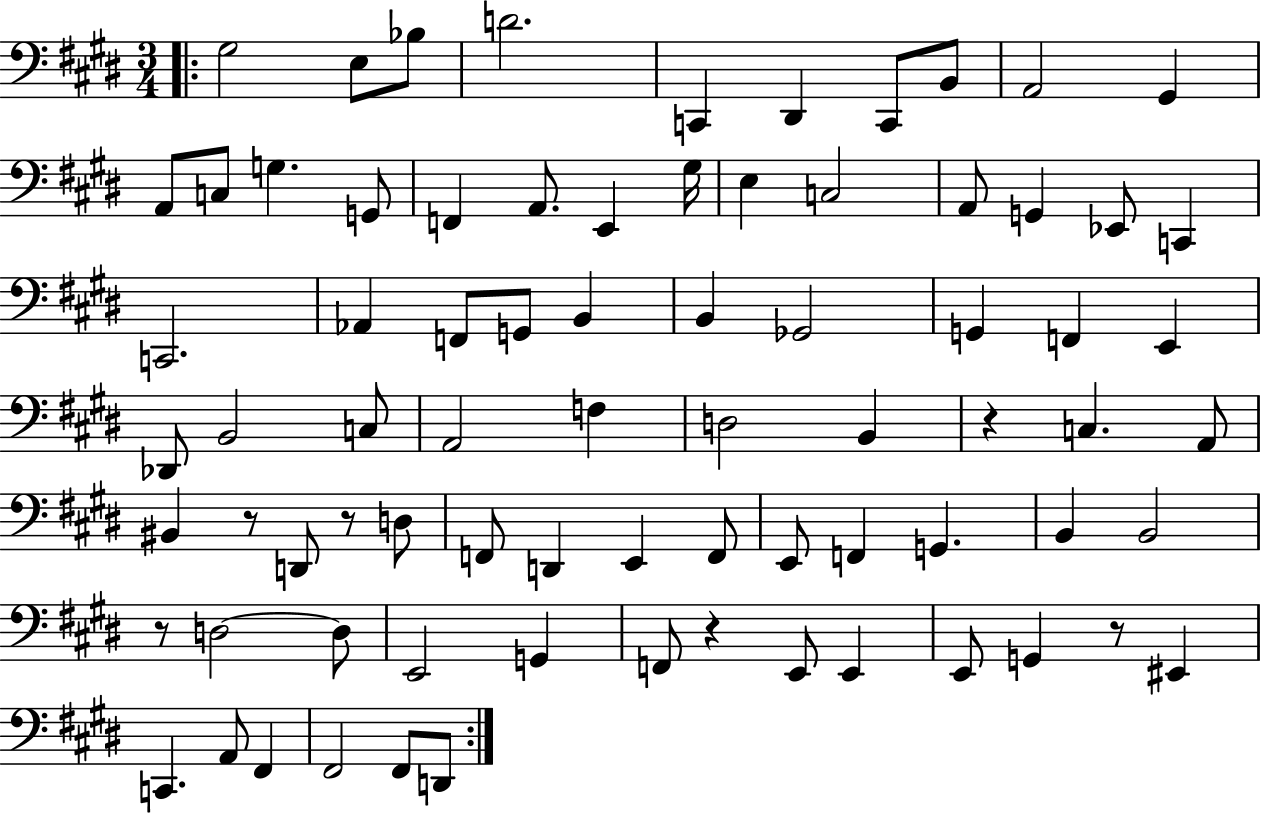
{
  \clef bass
  \numericTimeSignature
  \time 3/4
  \key e \major
  \repeat volta 2 { \bar ".|:" gis2 e8 bes8 | d'2. | c,4 dis,4 c,8 b,8 | a,2 gis,4 | \break a,8 c8 g4. g,8 | f,4 a,8. e,4 gis16 | e4 c2 | a,8 g,4 ees,8 c,4 | \break c,2. | aes,4 f,8 g,8 b,4 | b,4 ges,2 | g,4 f,4 e,4 | \break des,8 b,2 c8 | a,2 f4 | d2 b,4 | r4 c4. a,8 | \break bis,4 r8 d,8 r8 d8 | f,8 d,4 e,4 f,8 | e,8 f,4 g,4. | b,4 b,2 | \break r8 d2~ d8 | e,2 g,4 | f,8 r4 e,8 e,4 | e,8 g,4 r8 eis,4 | \break c,4. a,8 fis,4 | fis,2 fis,8 d,8 | }
}